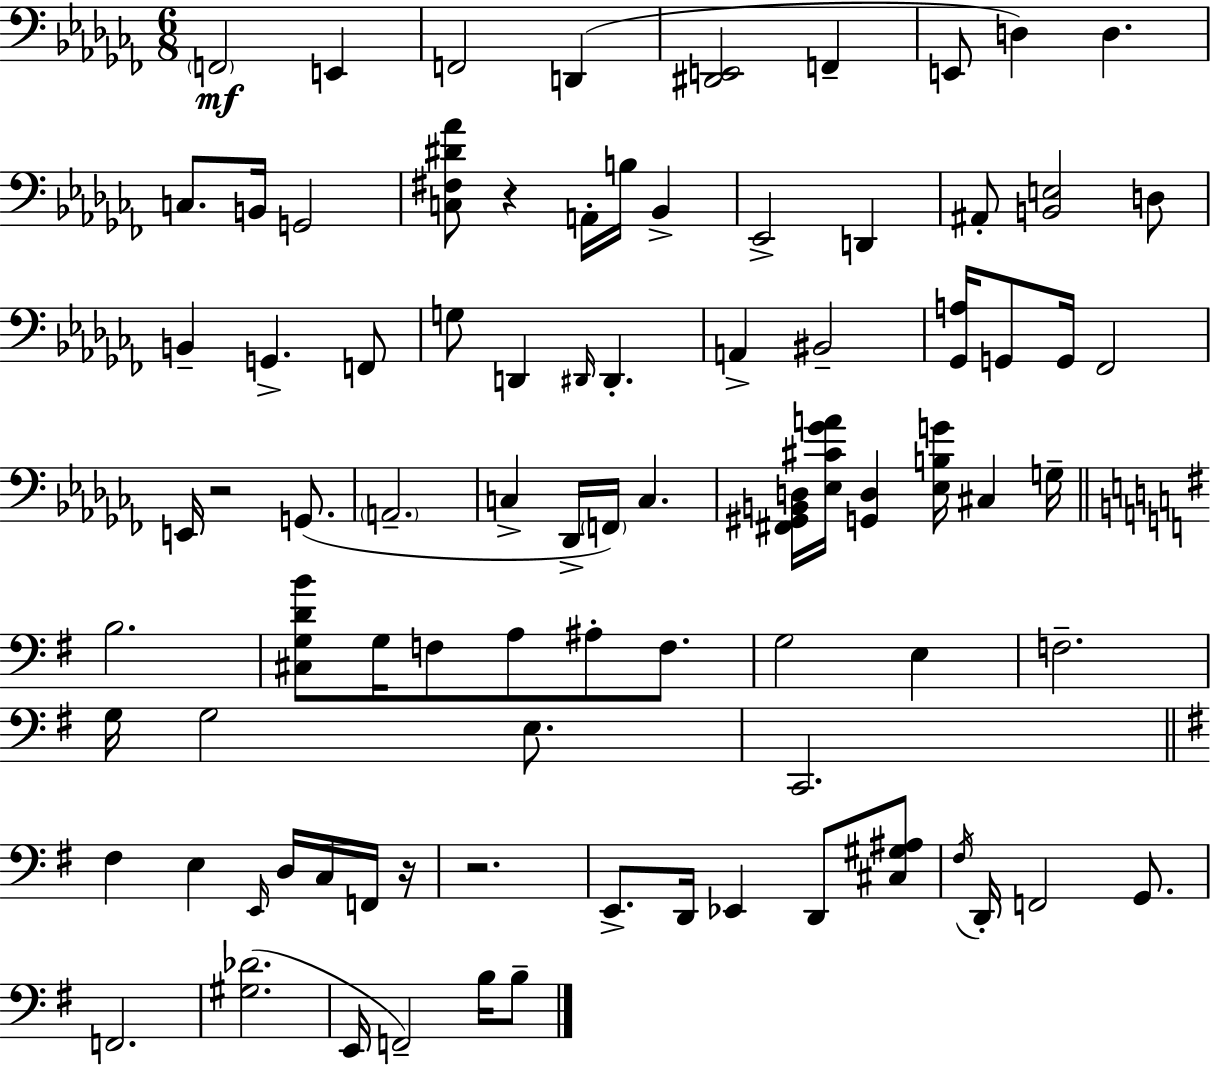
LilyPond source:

{
  \clef bass
  \numericTimeSignature
  \time 6/8
  \key aes \minor
  \parenthesize f,2\mf e,4 | f,2 d,4( | <dis, e,>2 f,4-- | e,8 d4) d4. | \break c8. b,16 g,2 | <c fis dis' aes'>8 r4 a,16-. b16 bes,4-> | ees,2-> d,4 | ais,8-. <b, e>2 d8 | \break b,4-- g,4.-> f,8 | g8 d,4 \grace { dis,16 } dis,4.-. | a,4-> bis,2-- | <ges, a>16 g,8 g,16 fes,2 | \break e,16 r2 g,8.( | \parenthesize a,2.-- | c4-> des,16-> \parenthesize f,16) c4. | <fis, gis, b, d>16 <ees cis' ges' a'>16 <g, d>4 <ees b g'>16 cis4 g16-- | \break \bar "||" \break \key g \major b2. | <cis g d' b'>8 g16 f8 a8 ais8-. f8. | g2 e4 | f2.-- | \break g16 g2 e8. | c,2. | \bar "||" \break \key g \major fis4 e4 \grace { e,16 } d16 c16 f,16 r16 | r2. | e,8.-> d,16 ees,4 d,8 <cis gis ais>8 | \acciaccatura { fis16 } d,16-. f,2 g,8. | \break f,2. | <gis des'>2.( | e,16 f,2--) b16 b8-- | \bar "|."
}